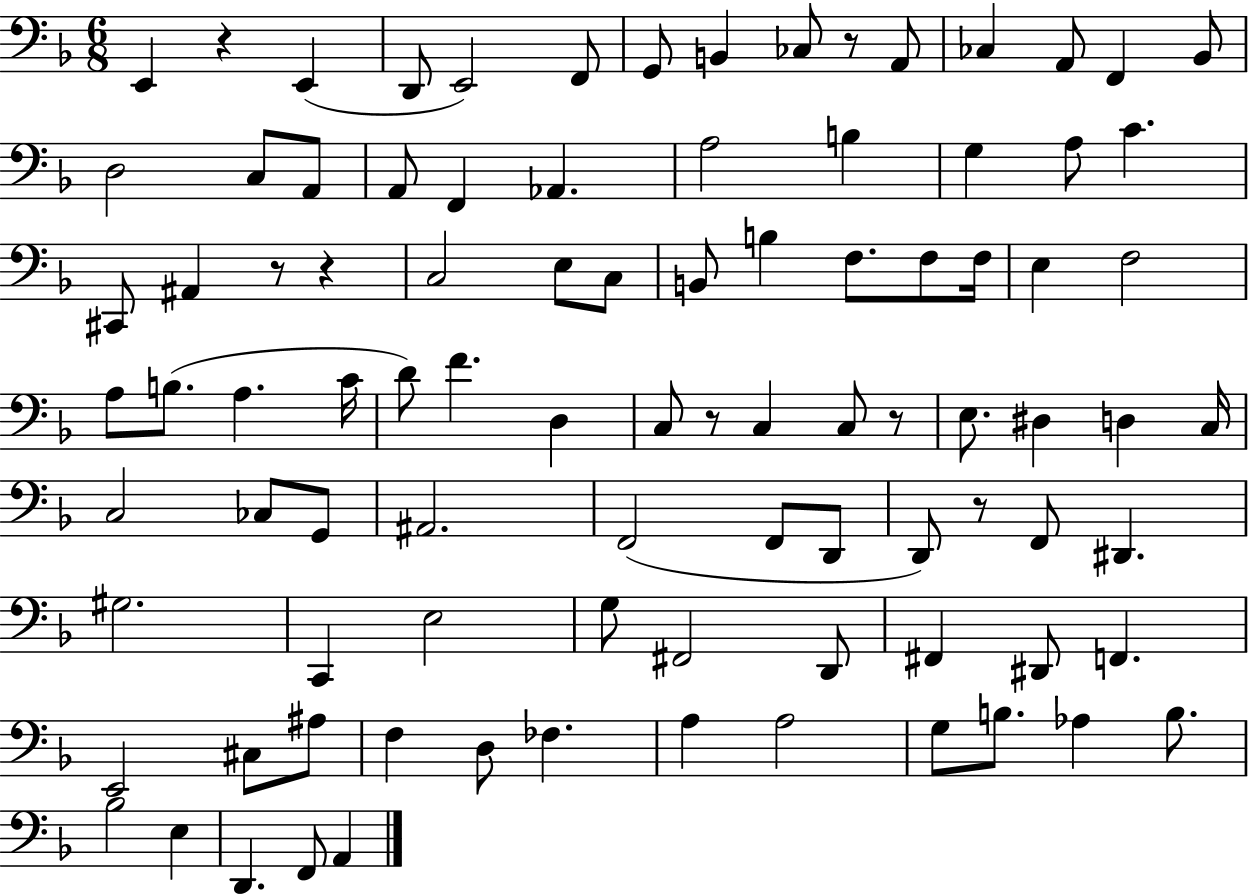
{
  \clef bass
  \numericTimeSignature
  \time 6/8
  \key f \major
  e,4 r4 e,4( | d,8 e,2) f,8 | g,8 b,4 ces8 r8 a,8 | ces4 a,8 f,4 bes,8 | \break d2 c8 a,8 | a,8 f,4 aes,4. | a2 b4 | g4 a8 c'4. | \break cis,8 ais,4 r8 r4 | c2 e8 c8 | b,8 b4 f8. f8 f16 | e4 f2 | \break a8 b8.( a4. c'16 | d'8) f'4. d4 | c8 r8 c4 c8 r8 | e8. dis4 d4 c16 | \break c2 ces8 g,8 | ais,2. | f,2( f,8 d,8 | d,8) r8 f,8 dis,4. | \break gis2. | c,4 e2 | g8 fis,2 d,8 | fis,4 dis,8 f,4. | \break e,2 cis8 ais8 | f4 d8 fes4. | a4 a2 | g8 b8. aes4 b8. | \break bes2 e4 | d,4. f,8 a,4 | \bar "|."
}